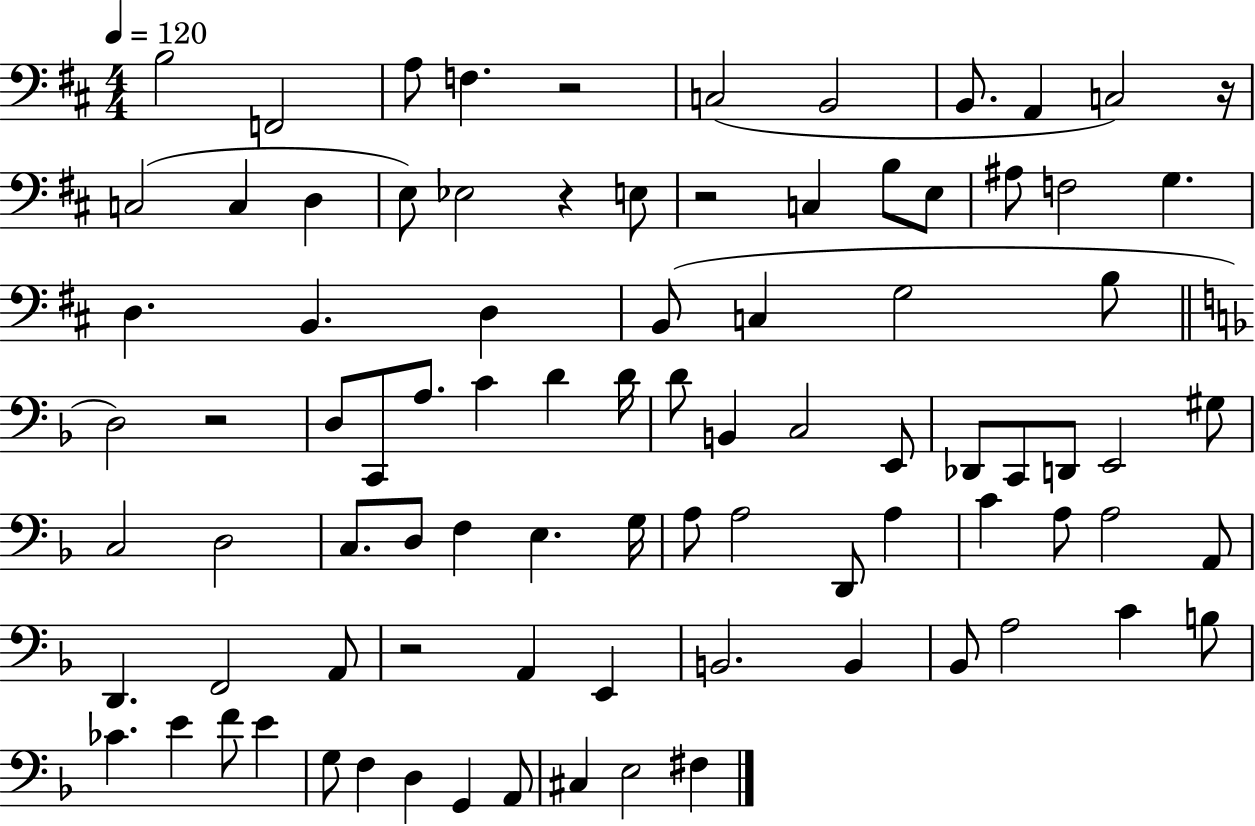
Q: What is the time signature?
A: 4/4